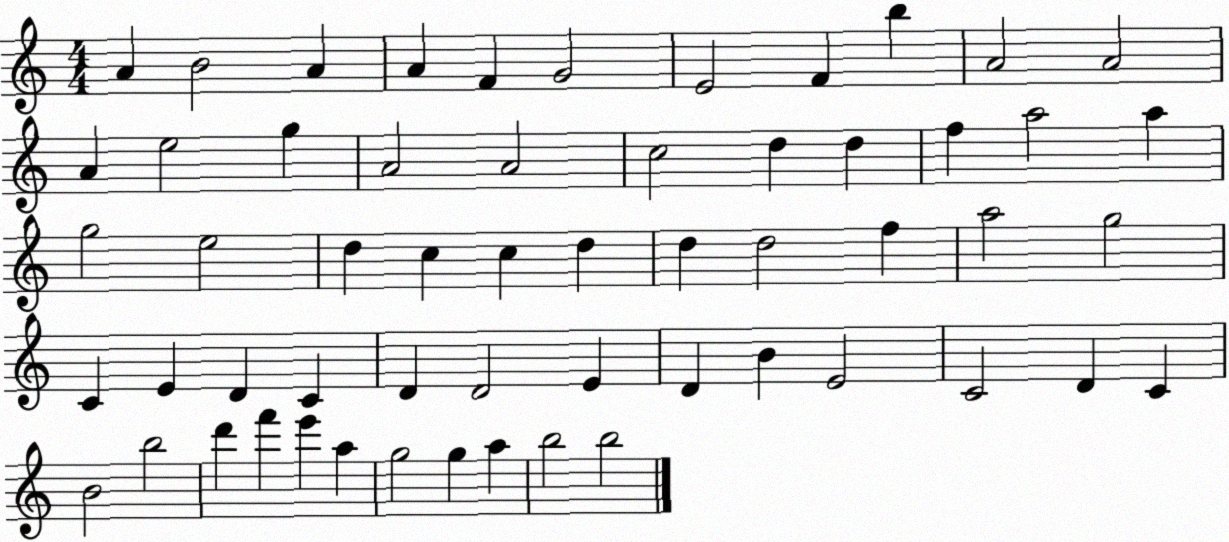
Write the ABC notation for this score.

X:1
T:
M:4/4
L:1/8
K:C
A2 B4 A2 | A2 F2 G4 | E4 F2 b2 | A4 A4 |
A2 e4 g2 | A4 A4 | c4 d2 d2 | f2 a4 a2 |
g4 e4 | d2 c2 c2 d2 | d2 d4 f2 | a4 g4 |
C2 E2 D2 C2 | D2 D4 E2 | D2 B2 E4 | C4 D2 C2 |
B4 b4 | d'2 f'2 e'2 a2 | g4 g2 a2 | b4 b4 |]